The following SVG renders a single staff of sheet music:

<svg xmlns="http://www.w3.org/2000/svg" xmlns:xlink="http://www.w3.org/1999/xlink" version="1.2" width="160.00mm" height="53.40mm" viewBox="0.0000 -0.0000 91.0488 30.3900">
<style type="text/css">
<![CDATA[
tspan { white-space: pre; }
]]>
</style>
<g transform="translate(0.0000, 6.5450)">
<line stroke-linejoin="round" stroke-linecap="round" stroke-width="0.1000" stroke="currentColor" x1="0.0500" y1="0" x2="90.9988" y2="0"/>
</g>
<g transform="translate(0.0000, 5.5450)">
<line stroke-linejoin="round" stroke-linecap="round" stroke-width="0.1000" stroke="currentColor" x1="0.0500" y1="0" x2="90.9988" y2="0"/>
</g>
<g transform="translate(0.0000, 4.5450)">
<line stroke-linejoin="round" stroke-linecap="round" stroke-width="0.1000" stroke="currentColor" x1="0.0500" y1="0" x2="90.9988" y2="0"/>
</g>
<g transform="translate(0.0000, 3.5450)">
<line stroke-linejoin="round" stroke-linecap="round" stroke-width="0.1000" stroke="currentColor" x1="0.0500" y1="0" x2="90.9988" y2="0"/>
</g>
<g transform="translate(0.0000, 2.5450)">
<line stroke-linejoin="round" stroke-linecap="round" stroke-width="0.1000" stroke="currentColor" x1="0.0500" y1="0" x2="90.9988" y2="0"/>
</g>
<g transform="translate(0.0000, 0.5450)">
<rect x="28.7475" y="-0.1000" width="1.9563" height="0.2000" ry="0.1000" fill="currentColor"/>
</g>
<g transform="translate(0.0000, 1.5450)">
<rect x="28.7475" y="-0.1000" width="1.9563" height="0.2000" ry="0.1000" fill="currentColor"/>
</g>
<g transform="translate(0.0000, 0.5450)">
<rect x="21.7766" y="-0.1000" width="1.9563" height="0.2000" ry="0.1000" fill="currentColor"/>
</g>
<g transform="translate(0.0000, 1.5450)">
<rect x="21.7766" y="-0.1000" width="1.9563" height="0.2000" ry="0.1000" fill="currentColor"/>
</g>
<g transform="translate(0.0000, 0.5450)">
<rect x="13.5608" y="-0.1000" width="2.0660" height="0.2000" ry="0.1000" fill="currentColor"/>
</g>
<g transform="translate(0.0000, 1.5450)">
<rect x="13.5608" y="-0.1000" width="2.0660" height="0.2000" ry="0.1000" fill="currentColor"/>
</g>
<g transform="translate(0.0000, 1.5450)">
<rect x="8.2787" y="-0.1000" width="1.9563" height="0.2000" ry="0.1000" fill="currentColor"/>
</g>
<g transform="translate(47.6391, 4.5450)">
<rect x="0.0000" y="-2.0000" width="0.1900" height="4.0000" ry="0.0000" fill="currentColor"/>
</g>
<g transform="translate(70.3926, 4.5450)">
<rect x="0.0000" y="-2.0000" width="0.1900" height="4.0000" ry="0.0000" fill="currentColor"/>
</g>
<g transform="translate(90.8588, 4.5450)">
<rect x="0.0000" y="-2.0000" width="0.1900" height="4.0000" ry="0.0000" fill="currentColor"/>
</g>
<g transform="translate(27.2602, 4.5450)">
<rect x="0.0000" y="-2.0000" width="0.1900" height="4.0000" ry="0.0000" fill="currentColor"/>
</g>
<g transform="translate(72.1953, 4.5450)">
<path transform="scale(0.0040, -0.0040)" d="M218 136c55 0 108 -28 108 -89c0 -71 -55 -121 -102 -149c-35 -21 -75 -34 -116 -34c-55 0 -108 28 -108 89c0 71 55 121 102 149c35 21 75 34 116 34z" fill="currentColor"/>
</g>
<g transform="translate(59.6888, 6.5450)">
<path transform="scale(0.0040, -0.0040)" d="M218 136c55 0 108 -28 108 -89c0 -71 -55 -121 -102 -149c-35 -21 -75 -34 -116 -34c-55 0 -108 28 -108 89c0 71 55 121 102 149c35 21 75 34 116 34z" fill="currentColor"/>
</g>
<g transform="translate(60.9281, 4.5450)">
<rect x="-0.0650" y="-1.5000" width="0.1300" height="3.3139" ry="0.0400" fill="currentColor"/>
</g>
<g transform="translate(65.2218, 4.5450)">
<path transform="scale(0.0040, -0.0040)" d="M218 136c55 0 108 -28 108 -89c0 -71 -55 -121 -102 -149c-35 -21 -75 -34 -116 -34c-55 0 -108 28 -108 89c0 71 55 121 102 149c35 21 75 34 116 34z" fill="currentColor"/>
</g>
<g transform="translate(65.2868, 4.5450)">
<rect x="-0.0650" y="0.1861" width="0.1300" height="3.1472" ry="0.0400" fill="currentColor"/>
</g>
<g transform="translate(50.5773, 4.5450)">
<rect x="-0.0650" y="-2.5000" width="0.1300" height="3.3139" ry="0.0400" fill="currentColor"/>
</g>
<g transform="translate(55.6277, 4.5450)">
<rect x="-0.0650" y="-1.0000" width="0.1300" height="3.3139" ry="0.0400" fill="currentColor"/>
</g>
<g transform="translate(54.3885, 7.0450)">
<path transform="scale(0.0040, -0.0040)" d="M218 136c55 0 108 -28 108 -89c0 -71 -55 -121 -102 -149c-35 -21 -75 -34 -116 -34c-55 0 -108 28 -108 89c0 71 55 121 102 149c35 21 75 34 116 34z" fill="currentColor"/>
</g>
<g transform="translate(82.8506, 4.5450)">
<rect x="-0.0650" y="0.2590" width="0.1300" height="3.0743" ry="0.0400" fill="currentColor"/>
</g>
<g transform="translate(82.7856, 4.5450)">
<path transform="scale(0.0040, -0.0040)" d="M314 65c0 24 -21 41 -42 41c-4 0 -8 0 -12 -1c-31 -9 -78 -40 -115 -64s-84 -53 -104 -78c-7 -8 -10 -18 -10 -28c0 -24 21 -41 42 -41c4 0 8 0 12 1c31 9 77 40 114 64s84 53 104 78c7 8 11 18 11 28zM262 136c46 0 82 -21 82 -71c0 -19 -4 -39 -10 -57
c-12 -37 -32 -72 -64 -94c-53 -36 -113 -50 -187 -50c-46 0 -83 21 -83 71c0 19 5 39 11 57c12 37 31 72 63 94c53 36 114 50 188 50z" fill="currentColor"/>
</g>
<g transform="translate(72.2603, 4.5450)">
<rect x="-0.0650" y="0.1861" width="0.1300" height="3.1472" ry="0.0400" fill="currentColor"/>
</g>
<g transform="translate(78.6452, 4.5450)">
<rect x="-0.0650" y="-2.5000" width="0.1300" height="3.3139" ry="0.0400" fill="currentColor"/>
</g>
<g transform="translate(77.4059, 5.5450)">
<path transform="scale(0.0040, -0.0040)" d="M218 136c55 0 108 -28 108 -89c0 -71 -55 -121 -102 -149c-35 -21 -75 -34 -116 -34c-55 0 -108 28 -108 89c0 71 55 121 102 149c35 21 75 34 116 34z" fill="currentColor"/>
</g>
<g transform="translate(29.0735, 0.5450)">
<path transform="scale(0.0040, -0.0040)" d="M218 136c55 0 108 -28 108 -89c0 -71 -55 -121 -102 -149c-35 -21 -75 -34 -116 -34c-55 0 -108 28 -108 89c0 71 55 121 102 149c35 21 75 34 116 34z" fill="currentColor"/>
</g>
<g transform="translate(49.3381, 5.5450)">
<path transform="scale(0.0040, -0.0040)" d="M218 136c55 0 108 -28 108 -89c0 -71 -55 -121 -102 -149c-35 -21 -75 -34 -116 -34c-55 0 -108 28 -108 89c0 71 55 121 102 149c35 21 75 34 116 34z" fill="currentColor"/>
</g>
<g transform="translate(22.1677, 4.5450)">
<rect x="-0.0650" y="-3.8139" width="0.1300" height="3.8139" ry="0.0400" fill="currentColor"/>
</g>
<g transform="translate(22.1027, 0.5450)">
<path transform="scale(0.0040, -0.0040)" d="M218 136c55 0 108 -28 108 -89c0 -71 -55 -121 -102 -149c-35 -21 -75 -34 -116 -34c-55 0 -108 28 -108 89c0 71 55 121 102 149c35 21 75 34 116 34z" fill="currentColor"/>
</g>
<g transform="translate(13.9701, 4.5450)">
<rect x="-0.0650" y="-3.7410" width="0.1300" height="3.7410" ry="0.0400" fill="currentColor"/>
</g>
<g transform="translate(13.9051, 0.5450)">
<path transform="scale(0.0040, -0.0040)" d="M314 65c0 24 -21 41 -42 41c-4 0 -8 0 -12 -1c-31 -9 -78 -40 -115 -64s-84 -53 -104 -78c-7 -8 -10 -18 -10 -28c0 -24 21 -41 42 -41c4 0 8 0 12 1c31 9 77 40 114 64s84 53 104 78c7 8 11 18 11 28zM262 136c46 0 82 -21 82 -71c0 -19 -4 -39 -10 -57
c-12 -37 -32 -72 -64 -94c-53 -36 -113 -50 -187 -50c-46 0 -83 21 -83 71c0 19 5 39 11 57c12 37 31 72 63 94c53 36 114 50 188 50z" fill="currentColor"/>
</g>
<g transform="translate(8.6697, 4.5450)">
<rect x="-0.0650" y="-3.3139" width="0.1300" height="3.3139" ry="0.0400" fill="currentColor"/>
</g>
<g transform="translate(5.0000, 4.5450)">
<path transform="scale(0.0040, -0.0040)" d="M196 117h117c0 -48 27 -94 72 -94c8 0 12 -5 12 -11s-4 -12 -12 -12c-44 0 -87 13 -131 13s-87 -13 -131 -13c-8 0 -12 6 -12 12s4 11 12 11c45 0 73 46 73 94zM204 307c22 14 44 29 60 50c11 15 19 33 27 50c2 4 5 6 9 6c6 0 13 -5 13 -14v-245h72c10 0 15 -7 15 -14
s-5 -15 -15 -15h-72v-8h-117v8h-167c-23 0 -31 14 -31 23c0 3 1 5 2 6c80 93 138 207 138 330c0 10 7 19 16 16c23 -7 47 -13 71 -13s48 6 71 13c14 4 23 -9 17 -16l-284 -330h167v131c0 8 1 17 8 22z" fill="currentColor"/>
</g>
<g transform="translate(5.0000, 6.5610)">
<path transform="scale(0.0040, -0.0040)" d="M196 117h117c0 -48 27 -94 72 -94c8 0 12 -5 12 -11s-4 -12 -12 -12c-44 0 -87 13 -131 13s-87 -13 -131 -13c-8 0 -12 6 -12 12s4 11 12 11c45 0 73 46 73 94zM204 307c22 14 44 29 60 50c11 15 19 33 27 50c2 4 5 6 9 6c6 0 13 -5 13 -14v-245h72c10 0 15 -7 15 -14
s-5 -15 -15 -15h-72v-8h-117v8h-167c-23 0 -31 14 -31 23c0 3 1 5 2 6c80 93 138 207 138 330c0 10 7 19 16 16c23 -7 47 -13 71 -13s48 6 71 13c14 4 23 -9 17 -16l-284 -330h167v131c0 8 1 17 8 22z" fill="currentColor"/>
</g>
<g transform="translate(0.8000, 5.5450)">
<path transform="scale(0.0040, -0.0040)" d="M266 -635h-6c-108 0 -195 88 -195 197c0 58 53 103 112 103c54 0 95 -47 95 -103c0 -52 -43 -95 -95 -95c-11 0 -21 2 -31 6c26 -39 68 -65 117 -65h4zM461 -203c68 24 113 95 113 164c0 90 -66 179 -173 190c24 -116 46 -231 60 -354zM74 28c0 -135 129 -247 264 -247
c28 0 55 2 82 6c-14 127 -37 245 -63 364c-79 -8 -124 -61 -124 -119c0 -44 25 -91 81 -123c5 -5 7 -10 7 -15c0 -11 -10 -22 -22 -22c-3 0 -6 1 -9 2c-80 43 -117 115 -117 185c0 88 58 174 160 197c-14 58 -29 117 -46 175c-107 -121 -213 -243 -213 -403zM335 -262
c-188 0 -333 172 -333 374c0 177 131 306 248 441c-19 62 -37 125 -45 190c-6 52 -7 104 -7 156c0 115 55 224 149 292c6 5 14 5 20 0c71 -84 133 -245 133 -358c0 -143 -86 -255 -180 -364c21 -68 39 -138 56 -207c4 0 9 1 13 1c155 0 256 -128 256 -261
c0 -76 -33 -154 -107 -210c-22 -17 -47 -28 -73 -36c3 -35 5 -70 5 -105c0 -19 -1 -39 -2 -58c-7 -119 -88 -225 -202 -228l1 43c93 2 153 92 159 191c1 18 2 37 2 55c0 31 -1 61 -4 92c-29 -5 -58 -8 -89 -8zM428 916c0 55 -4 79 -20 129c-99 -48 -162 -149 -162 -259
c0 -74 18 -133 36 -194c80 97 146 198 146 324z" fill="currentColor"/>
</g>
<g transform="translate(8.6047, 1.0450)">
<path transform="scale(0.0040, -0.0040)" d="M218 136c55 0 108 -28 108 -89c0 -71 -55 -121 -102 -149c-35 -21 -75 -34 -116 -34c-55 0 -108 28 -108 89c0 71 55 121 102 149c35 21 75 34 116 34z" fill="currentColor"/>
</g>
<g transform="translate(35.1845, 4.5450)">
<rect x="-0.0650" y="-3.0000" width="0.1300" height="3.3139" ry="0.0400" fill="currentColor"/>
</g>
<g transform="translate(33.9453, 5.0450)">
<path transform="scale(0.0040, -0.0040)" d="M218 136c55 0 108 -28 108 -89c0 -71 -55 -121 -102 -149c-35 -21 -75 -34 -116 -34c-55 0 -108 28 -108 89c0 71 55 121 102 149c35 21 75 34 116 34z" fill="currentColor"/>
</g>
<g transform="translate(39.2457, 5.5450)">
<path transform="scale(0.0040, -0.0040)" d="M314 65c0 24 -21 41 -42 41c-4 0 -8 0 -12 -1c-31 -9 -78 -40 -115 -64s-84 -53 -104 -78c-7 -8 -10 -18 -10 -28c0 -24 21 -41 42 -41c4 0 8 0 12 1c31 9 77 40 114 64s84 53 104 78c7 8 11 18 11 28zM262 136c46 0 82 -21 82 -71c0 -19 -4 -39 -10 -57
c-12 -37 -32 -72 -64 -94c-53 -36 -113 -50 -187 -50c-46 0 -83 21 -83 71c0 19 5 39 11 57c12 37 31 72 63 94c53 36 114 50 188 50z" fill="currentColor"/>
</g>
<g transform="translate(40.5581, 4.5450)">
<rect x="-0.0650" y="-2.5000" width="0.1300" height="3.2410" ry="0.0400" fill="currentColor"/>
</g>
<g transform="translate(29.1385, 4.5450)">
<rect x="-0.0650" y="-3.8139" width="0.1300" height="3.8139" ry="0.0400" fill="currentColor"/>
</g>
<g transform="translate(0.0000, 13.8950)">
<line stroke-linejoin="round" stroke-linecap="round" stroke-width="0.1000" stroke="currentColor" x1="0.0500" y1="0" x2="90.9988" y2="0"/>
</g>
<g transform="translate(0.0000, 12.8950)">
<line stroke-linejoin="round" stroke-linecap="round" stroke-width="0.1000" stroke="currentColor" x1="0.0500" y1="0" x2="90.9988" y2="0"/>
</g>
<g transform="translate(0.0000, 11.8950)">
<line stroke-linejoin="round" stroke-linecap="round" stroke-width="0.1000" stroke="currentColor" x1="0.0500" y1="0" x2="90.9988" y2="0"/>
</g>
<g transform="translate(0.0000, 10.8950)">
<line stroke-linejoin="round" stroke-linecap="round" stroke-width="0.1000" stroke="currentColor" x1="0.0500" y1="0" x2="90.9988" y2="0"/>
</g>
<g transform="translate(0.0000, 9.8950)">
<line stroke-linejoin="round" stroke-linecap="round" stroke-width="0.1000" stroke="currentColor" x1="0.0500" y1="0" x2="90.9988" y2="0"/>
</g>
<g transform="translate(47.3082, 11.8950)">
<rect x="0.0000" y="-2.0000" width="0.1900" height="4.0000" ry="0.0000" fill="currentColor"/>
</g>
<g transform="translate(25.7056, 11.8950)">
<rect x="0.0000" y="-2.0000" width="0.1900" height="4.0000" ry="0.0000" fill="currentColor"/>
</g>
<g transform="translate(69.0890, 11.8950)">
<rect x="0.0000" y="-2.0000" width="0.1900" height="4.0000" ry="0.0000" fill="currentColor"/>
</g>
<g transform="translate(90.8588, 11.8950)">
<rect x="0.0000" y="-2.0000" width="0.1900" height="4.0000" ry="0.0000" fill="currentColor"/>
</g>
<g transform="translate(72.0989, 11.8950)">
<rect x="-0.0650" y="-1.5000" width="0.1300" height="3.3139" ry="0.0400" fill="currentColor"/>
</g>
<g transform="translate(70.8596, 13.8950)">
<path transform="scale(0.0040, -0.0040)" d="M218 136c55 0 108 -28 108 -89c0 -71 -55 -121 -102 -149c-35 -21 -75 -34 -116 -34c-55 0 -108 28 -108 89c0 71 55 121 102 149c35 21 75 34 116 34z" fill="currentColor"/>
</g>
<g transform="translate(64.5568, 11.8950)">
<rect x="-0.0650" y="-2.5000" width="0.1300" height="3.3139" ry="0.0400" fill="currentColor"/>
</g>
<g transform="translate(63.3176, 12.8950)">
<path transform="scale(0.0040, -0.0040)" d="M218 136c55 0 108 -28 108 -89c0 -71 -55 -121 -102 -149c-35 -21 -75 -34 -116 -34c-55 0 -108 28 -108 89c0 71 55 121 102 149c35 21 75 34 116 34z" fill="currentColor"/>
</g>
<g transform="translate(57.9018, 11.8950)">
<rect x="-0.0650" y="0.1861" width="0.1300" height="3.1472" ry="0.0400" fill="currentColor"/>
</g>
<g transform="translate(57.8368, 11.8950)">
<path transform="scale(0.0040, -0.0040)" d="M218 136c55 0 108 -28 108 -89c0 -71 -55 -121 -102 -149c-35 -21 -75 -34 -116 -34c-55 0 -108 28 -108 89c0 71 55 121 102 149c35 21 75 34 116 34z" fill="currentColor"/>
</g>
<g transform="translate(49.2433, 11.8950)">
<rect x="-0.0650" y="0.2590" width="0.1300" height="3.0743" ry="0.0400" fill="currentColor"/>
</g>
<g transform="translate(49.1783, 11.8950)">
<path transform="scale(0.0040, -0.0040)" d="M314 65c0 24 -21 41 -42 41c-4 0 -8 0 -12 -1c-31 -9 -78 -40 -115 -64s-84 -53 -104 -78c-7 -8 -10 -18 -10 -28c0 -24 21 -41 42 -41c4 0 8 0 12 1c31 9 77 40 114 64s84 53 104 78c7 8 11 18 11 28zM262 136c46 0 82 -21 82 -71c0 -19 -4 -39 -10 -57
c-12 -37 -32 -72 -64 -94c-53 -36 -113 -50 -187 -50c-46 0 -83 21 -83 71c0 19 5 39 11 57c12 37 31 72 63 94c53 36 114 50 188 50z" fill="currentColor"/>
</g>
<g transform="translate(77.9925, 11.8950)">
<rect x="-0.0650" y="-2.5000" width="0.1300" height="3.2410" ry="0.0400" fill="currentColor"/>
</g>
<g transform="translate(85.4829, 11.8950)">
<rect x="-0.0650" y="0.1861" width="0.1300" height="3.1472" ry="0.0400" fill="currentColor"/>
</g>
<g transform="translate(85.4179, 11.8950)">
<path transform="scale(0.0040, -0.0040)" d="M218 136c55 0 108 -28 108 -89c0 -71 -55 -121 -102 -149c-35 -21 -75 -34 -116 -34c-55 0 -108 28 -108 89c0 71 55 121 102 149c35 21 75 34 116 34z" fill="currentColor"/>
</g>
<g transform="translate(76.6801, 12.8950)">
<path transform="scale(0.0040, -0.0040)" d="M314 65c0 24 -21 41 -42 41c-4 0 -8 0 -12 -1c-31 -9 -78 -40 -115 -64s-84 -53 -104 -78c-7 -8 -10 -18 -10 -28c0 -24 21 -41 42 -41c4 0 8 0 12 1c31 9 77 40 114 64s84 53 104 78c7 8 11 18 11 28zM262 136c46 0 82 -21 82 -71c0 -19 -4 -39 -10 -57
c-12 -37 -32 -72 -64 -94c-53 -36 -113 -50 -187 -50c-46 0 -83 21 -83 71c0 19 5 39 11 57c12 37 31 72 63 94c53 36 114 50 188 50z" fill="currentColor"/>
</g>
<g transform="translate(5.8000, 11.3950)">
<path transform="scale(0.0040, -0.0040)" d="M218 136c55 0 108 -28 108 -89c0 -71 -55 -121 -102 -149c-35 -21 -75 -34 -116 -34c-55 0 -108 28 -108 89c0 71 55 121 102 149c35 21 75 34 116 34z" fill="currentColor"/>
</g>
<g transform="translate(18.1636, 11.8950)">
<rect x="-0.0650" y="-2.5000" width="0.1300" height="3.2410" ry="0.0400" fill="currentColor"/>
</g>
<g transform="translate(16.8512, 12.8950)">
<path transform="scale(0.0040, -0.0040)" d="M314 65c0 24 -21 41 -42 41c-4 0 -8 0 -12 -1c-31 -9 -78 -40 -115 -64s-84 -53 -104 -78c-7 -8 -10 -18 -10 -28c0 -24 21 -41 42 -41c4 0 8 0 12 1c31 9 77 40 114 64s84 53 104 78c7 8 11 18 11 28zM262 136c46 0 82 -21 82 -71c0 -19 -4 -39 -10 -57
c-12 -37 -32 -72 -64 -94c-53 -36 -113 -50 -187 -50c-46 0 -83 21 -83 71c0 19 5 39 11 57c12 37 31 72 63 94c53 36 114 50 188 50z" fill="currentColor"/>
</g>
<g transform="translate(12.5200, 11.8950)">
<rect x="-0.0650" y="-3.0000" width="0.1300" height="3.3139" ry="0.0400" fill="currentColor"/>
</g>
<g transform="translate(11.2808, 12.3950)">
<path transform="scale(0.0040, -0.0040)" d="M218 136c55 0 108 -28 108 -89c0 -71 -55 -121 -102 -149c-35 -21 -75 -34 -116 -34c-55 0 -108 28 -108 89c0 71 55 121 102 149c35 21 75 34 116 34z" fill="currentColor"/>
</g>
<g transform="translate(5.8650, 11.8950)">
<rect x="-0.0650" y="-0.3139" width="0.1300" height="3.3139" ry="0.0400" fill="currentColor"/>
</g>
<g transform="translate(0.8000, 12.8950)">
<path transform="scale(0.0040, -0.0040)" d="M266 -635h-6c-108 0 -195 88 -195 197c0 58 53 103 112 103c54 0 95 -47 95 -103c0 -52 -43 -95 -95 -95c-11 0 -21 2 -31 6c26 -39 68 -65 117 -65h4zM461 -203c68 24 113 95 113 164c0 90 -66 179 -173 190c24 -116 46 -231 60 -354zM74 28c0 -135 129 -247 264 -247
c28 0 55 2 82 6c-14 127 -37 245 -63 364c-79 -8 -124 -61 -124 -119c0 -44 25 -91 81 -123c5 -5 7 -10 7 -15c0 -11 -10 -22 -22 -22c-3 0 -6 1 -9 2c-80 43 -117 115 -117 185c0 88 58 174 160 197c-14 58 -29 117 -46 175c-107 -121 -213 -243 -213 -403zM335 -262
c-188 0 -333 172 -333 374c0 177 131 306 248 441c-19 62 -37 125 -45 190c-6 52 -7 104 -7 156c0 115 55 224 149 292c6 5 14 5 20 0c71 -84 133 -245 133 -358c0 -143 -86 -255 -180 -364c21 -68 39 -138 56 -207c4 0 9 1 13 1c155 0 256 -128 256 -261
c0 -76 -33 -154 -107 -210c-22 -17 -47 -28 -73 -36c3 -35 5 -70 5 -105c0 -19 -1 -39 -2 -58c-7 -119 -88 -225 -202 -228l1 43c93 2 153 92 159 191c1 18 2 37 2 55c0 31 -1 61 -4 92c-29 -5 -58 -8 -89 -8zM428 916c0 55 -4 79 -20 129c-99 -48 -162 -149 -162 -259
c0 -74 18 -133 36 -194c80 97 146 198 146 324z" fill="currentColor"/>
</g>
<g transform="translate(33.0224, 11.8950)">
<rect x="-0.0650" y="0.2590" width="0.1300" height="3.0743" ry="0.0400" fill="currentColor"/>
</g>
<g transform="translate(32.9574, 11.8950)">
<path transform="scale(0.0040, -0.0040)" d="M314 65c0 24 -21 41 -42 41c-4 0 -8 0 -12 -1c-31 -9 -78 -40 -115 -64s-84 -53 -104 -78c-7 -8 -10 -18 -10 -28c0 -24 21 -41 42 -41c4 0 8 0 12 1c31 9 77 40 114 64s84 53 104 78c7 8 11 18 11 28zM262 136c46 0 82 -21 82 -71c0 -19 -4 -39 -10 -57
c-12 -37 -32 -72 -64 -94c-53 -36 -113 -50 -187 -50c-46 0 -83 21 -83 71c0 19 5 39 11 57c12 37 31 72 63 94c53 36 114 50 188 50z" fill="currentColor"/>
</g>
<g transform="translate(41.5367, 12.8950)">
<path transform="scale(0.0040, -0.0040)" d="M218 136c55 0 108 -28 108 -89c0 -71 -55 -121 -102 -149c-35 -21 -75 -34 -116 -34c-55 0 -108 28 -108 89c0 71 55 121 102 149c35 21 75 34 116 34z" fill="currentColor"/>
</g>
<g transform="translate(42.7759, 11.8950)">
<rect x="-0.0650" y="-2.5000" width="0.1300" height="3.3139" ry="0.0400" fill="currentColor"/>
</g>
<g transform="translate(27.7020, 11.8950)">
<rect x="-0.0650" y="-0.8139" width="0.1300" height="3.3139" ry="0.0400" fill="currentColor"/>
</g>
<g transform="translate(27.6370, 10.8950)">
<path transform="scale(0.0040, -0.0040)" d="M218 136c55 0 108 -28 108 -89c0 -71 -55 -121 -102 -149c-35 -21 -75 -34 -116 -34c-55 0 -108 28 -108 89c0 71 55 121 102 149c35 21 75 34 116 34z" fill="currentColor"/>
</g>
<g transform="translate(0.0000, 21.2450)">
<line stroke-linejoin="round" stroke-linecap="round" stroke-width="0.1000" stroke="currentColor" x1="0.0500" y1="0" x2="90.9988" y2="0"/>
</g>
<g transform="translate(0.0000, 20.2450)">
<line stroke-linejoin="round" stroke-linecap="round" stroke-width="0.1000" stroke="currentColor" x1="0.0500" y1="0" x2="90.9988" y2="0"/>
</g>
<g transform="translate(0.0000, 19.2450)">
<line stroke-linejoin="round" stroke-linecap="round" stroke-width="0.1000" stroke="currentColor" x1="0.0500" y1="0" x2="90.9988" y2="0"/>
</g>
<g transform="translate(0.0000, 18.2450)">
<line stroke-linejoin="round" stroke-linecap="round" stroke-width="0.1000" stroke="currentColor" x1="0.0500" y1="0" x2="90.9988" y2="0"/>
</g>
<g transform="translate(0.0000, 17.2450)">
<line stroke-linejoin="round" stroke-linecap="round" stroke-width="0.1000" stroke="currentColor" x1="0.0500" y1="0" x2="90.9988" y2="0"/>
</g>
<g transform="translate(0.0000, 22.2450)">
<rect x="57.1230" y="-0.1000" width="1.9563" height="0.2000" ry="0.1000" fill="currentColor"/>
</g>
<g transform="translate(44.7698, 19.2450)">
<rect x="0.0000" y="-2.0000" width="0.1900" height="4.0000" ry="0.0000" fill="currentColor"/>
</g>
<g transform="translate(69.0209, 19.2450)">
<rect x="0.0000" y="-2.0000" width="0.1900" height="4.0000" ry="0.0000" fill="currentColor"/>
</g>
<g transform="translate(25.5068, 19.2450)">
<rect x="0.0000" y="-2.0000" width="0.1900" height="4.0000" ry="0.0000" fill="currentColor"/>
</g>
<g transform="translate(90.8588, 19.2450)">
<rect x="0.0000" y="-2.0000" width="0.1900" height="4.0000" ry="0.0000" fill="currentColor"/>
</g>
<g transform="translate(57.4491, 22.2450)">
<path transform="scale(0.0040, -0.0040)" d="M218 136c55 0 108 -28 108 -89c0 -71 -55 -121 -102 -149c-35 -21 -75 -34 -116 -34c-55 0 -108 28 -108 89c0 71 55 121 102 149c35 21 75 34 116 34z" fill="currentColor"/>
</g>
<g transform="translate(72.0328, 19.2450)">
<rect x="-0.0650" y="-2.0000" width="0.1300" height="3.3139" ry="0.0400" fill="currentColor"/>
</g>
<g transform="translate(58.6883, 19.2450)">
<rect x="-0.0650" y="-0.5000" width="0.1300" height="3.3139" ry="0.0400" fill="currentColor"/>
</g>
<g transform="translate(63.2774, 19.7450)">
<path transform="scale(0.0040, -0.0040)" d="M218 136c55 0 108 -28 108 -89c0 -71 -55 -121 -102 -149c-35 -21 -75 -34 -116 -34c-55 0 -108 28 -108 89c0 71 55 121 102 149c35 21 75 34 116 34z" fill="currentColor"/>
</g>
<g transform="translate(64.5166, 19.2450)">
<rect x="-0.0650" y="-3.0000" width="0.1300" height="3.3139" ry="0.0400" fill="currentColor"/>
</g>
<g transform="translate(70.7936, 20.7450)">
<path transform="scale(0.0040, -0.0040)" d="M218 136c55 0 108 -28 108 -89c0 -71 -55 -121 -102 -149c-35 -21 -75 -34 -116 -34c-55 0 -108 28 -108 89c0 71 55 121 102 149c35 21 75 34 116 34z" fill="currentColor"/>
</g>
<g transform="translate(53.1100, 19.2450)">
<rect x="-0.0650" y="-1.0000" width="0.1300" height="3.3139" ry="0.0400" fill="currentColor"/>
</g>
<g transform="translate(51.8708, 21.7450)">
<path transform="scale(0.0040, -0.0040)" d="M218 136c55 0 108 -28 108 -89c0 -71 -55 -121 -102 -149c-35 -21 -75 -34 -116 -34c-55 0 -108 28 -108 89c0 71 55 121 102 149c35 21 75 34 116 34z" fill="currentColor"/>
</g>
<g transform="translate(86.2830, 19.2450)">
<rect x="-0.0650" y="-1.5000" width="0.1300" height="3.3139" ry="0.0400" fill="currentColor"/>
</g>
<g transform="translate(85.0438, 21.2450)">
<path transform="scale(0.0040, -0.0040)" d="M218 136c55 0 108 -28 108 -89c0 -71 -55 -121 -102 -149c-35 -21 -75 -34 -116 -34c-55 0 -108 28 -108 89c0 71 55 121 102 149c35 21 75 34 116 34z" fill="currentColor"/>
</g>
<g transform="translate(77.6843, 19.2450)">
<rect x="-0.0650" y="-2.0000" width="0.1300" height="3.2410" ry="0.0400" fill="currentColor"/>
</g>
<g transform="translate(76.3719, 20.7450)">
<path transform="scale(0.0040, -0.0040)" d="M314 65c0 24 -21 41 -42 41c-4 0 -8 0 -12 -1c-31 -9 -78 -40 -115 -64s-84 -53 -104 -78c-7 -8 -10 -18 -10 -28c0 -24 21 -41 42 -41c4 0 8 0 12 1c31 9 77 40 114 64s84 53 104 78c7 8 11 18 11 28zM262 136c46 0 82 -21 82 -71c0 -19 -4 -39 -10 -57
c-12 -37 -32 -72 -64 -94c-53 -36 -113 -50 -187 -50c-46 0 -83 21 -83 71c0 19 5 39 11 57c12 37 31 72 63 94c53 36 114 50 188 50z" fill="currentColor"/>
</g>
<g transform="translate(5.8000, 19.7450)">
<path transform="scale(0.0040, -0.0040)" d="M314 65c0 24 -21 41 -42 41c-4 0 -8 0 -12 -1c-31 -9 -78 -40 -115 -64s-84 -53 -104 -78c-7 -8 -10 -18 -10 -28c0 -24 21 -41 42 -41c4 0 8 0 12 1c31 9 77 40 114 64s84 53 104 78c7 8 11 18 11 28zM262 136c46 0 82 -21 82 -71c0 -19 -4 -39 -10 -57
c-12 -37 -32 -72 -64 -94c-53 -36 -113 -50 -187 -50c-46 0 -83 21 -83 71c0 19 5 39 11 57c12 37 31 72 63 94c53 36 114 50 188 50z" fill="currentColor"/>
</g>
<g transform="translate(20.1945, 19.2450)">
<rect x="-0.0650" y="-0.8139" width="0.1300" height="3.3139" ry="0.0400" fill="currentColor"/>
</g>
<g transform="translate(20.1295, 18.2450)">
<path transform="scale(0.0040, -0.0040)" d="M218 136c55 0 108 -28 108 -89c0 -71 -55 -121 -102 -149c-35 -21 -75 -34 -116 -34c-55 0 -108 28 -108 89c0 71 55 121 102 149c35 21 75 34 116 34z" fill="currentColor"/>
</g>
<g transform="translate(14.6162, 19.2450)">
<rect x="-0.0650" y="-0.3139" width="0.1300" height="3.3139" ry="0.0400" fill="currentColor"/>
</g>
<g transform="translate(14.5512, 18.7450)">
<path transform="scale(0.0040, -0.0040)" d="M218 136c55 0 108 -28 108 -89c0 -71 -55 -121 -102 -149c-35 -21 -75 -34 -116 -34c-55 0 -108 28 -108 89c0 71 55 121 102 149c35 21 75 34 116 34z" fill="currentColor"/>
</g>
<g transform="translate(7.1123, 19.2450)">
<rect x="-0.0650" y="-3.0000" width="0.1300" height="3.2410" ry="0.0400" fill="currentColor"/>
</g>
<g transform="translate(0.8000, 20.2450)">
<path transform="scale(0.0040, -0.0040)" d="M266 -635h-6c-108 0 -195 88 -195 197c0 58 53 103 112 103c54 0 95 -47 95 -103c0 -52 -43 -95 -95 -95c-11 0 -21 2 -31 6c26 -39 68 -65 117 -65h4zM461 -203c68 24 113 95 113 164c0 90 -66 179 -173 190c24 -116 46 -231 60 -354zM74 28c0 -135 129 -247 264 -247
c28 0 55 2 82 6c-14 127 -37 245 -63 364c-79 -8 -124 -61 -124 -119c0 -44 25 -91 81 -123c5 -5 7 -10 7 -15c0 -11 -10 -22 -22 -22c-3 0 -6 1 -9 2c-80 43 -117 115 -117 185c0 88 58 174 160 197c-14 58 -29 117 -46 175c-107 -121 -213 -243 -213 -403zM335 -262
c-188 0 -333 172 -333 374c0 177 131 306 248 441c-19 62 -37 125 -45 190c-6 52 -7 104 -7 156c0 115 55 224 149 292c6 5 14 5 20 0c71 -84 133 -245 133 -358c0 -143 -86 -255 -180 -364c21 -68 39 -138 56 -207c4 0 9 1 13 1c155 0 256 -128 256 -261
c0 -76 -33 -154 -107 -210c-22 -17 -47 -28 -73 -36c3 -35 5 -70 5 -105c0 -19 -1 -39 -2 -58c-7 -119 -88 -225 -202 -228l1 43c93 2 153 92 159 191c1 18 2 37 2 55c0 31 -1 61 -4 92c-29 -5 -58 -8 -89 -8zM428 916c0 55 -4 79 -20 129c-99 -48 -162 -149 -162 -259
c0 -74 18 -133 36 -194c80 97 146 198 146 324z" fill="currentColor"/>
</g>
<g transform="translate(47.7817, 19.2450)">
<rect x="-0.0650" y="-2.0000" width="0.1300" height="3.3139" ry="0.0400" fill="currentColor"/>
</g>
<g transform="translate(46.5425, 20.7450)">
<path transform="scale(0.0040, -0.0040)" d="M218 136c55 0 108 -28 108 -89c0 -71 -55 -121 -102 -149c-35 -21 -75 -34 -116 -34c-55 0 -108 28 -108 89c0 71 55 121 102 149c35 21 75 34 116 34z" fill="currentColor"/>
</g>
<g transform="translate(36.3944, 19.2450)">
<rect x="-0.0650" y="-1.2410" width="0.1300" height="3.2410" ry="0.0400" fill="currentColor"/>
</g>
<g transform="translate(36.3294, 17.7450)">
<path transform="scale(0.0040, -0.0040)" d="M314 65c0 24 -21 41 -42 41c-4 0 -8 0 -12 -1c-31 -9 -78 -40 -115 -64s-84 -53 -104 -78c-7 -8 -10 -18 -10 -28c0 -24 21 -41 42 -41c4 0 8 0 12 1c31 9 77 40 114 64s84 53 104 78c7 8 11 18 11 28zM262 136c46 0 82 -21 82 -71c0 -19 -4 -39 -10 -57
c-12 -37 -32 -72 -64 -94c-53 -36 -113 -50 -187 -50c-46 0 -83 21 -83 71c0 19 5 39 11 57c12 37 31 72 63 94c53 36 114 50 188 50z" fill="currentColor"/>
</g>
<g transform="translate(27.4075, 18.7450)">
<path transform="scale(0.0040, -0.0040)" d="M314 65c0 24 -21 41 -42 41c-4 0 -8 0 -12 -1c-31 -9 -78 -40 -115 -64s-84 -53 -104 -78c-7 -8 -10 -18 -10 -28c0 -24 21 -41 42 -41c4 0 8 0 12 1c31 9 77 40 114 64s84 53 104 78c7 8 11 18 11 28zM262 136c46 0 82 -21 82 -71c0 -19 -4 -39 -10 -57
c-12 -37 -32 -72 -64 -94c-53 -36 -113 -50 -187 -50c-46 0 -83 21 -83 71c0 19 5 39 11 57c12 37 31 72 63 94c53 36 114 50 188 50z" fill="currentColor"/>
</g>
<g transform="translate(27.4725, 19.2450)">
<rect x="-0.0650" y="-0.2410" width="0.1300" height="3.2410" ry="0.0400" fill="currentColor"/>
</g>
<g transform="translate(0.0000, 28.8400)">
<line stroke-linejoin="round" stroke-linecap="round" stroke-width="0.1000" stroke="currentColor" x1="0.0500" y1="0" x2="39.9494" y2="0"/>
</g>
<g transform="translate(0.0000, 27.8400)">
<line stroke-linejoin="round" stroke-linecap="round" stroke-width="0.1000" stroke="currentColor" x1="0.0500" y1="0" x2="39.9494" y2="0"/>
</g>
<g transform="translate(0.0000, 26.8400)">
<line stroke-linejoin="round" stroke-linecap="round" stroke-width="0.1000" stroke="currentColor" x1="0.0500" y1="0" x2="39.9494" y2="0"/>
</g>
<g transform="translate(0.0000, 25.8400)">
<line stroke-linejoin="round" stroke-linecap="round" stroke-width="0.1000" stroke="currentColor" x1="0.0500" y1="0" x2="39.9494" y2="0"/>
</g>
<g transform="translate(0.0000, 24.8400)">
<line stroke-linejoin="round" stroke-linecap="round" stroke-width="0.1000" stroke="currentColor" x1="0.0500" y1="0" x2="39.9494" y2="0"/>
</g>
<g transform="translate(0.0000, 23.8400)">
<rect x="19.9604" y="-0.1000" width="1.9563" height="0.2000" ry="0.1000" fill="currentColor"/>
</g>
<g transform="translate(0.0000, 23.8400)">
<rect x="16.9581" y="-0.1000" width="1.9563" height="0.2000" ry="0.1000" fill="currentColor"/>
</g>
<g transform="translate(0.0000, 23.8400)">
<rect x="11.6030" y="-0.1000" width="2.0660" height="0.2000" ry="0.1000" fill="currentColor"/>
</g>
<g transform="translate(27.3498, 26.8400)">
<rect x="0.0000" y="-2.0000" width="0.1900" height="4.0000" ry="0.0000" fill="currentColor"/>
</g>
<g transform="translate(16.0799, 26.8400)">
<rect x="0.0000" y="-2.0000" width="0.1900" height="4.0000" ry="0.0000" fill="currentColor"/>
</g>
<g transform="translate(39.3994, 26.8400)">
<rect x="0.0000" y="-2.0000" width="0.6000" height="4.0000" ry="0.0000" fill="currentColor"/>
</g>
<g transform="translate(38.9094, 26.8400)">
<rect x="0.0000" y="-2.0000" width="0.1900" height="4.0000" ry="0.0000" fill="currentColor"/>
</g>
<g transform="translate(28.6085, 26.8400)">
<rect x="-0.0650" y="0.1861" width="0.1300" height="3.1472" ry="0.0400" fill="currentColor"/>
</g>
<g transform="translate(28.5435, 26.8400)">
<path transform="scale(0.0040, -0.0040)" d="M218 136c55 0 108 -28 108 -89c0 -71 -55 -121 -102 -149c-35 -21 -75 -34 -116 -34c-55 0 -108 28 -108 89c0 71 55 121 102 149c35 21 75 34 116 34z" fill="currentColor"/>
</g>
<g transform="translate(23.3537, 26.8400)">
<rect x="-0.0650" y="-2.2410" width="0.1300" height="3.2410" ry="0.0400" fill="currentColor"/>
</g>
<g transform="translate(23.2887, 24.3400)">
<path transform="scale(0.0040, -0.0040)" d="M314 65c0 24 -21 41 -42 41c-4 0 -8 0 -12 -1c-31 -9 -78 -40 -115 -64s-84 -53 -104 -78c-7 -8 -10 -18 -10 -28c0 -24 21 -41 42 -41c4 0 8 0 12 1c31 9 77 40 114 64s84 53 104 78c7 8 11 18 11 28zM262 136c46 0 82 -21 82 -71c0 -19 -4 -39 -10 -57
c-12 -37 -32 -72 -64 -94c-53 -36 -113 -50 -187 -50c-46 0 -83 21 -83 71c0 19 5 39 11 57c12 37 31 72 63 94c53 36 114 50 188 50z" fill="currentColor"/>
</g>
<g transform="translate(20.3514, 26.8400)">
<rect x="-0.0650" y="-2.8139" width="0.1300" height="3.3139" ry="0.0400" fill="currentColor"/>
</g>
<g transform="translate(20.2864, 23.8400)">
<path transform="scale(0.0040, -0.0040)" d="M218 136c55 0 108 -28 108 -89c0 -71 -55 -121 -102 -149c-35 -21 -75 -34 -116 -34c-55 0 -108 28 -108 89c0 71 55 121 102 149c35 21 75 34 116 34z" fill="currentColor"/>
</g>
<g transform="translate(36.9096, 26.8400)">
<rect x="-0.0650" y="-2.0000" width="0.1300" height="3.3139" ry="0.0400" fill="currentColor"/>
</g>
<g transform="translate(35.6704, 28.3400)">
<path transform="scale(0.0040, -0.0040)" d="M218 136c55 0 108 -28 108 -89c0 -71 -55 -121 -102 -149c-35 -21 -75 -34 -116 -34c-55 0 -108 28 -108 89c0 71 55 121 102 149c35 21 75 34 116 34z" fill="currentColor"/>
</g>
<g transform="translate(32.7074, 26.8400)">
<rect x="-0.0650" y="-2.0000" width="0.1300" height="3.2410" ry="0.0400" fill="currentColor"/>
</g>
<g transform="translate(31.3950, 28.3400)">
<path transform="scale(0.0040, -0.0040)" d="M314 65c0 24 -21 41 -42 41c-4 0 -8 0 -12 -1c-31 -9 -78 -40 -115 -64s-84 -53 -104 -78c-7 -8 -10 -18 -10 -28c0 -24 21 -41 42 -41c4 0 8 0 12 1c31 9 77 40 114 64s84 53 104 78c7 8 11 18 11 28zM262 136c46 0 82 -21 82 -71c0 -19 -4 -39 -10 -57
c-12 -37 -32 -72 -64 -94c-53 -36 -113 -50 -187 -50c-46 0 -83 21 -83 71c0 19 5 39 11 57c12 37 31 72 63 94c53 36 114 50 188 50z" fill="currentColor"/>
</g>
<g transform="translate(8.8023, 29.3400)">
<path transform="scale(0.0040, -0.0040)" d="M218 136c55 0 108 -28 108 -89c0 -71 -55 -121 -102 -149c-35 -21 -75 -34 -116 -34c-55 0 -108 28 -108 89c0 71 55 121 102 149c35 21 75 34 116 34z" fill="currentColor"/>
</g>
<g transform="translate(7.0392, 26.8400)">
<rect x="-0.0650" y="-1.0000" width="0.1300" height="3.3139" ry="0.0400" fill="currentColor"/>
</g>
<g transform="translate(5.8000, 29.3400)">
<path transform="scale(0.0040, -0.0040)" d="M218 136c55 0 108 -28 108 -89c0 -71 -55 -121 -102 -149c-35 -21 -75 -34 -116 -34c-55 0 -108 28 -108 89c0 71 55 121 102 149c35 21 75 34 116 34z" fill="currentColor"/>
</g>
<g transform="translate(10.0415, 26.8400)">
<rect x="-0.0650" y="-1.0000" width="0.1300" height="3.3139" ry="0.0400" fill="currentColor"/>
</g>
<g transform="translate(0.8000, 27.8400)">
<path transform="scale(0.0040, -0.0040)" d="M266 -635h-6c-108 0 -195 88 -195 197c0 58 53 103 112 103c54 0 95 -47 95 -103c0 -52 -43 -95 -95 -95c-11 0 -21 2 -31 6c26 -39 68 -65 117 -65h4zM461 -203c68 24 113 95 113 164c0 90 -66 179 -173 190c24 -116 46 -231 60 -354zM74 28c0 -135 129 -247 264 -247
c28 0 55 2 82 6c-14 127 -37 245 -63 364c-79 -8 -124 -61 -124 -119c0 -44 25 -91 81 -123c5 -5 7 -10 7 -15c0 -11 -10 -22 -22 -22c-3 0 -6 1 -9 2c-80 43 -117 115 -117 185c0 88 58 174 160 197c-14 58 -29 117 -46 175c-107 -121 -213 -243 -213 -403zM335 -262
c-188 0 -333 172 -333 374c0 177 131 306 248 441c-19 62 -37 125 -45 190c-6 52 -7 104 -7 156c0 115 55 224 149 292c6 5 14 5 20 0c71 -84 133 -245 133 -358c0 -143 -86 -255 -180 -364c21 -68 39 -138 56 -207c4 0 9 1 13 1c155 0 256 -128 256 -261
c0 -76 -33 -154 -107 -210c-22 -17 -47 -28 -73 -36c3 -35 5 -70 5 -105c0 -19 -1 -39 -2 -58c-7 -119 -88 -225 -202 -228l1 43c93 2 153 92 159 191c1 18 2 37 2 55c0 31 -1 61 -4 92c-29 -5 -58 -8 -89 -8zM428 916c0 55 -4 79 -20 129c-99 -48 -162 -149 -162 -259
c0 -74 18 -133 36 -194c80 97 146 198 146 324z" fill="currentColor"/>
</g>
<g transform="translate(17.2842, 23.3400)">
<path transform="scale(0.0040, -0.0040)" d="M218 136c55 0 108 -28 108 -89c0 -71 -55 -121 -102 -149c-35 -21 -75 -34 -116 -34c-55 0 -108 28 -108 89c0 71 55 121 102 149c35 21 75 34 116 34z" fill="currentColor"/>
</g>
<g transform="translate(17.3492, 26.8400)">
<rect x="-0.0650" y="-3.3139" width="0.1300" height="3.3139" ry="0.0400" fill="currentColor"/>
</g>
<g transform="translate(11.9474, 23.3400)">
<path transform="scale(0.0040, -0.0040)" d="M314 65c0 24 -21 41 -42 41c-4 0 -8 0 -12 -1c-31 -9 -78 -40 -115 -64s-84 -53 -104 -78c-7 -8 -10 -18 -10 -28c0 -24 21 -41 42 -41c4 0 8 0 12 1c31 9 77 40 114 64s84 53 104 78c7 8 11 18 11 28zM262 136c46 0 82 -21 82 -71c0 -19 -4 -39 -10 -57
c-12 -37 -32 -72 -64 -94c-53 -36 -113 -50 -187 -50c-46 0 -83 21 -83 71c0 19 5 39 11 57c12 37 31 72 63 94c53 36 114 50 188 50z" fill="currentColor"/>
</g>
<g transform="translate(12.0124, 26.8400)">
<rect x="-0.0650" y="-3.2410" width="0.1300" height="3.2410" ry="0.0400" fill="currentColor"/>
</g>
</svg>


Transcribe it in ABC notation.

X:1
T:
M:4/4
L:1/8
K:C
b2 c'4 c'2 | c'2 A2 G4 | G2 D2 E2 B2 | B2 G2 B4 |
c2 A2 G4 | d2 B4 G2 | B4 B2 G2 | E2 G4 B2 |
A4 c2 d2 | c4 e4 | F2 D2 C2 A2 | F2 F4 E2 |
D2 D2 b4 | b2 a2 g4 | B2 F4 F2 |]